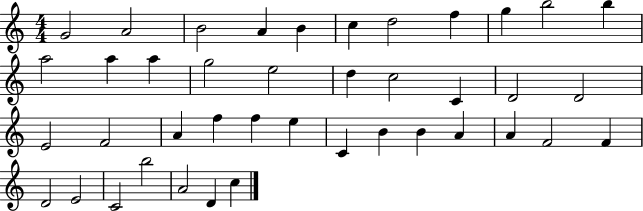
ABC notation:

X:1
T:
M:4/4
L:1/8
K:C
G4 A4 | B4 A2 B2 | c2 d4 f2 | g2 b4 b2 |
a4 a2 a2 | g4 e4 | d2 c4 C2 | D4 D4 |
E4 F4 | A2 f2 f2 e2 | C2 B2 B2 A2 | A2 F4 F2 |
D4 E4 | C4 b4 | A4 D2 c2 |]